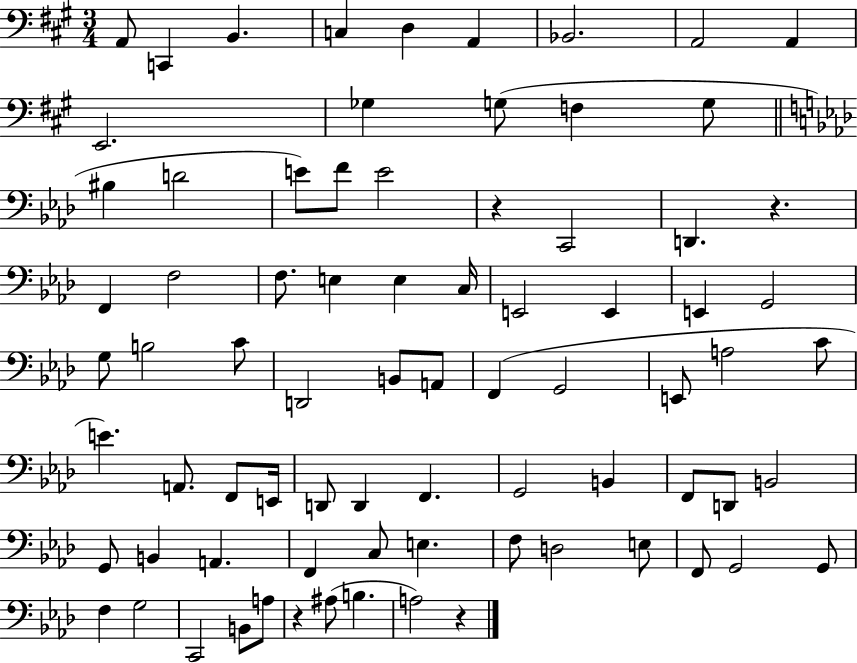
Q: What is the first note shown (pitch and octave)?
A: A2